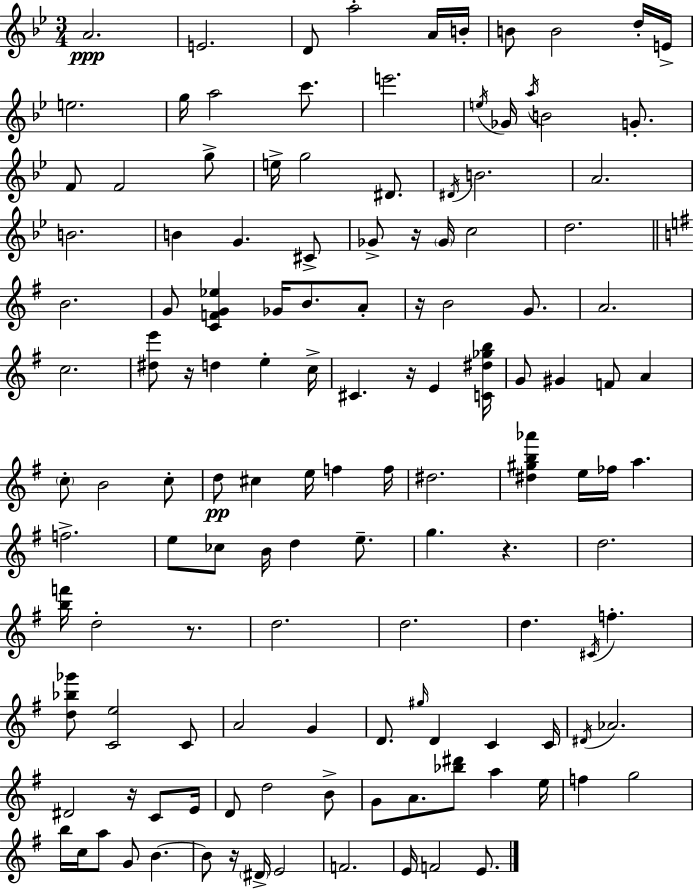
X:1
T:
M:3/4
L:1/8
K:Bb
!ppp!A6 | =E6 | D .a4 A/2 .=B/2 | =B =B4 .d/2 !accent!=E/2 |
=e6 | g/2 a4 c'3/2 | =e'6 | {/=e/2} _G/2 {/a/2} =B4 .=G3/2 |
F F4 !accent!g | !accent!=e/2 g4 ^D3/2 | {/^D/2} =B6 | A6 |
=B6 | =B2 G3 !accent!^C | !accent!_G z/2 _G/2 c4 | d6 ||
K:Em
B6 | G [C=FG_e]2 _G/2 B3/2 .A | z/2 B4 G3/2 | A6 |
c6 | [^de'] z/2 =d2 .e2 !accent!c/2 | ^C3 z/2 E2 [=C^d_gb]/2 | G ^G2 =F A2 |
.c B4 .c | !pp!d ^c2 e/2 =f2 =f/2 | ^d6 | [^d^gb_a']2 e/2 _f/2 =a3 |
!accent!=f6 | e _c B/2 d2 !tenuto!e3/2 | g3 z3 | d6 |
[b=f']/2 .d4 z3/2 | d6 | d6 | d3 {/^C/2} .=f3 |
[d_b_g'] [Ce]4 C | A4 G2 | D3/2 {^g/2} D2 C2 C/2 | {/^D/2} _A6 |
^D4 z/2 C E/2 | D d4 !accent!B | G A3/2 [_b^d'] a2 e/2 | =f2 g4 |
b/2 c/2 a G B3- | B z/2 !accent!^D/2 E4 | =F6 | E/2 =F4 E3/2 |]